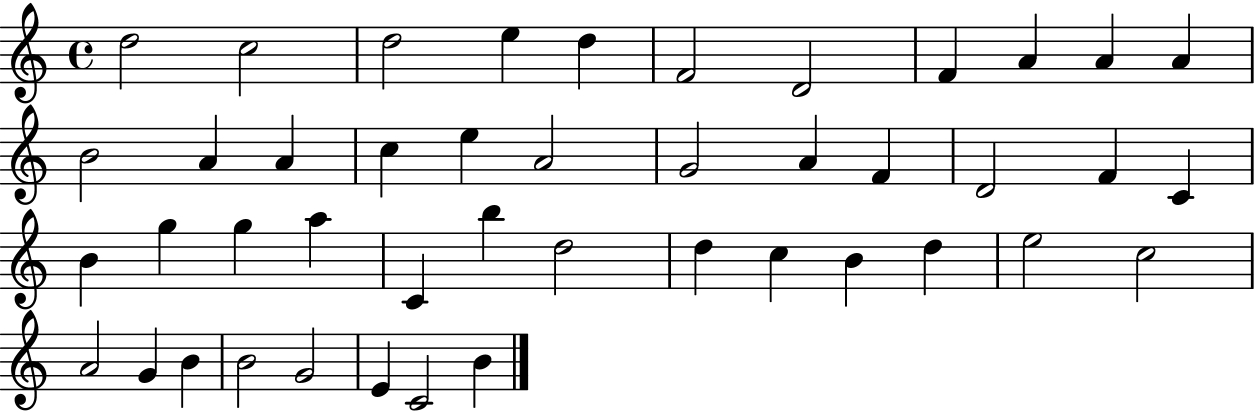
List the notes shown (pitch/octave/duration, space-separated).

D5/h C5/h D5/h E5/q D5/q F4/h D4/h F4/q A4/q A4/q A4/q B4/h A4/q A4/q C5/q E5/q A4/h G4/h A4/q F4/q D4/h F4/q C4/q B4/q G5/q G5/q A5/q C4/q B5/q D5/h D5/q C5/q B4/q D5/q E5/h C5/h A4/h G4/q B4/q B4/h G4/h E4/q C4/h B4/q